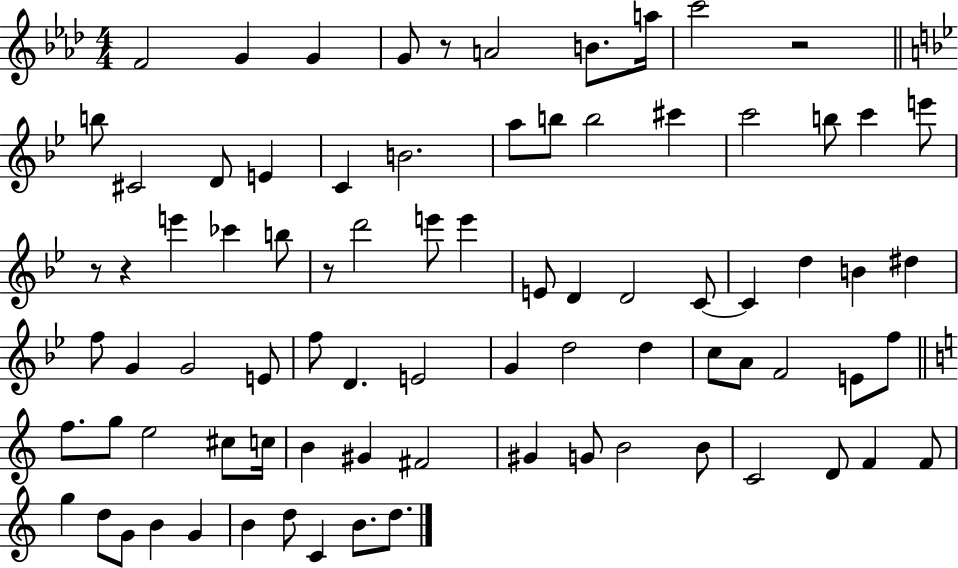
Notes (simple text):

F4/h G4/q G4/q G4/e R/e A4/h B4/e. A5/s C6/h R/h B5/e C#4/h D4/e E4/q C4/q B4/h. A5/e B5/e B5/h C#6/q C6/h B5/e C6/q E6/e R/e R/q E6/q Cb6/q B5/e R/e D6/h E6/e E6/q E4/e D4/q D4/h C4/e C4/q D5/q B4/q D#5/q F5/e G4/q G4/h E4/e F5/e D4/q. E4/h G4/q D5/h D5/q C5/e A4/e F4/h E4/e F5/e F5/e. G5/e E5/h C#5/e C5/s B4/q G#4/q F#4/h G#4/q G4/e B4/h B4/e C4/h D4/e F4/q F4/e G5/q D5/e G4/e B4/q G4/q B4/q D5/e C4/q B4/e. D5/e.